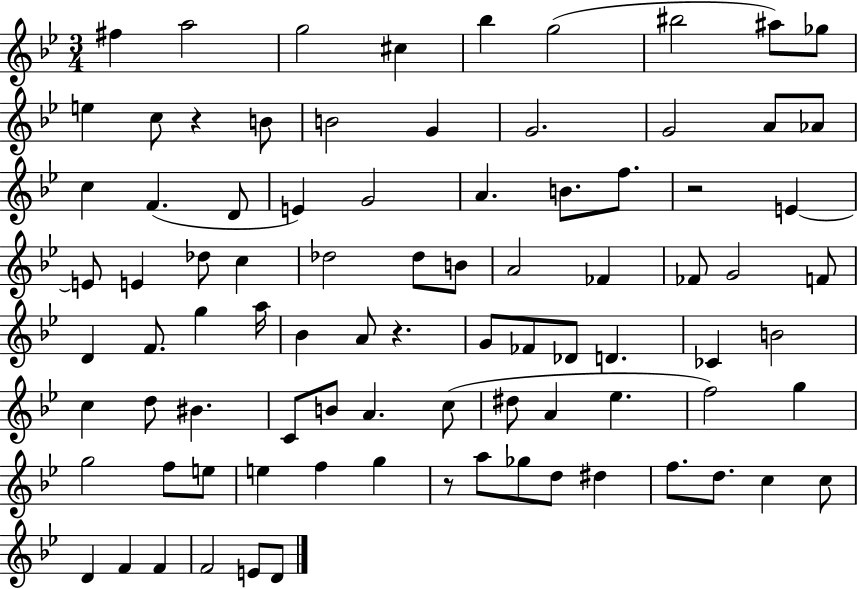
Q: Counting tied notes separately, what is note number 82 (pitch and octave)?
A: E4